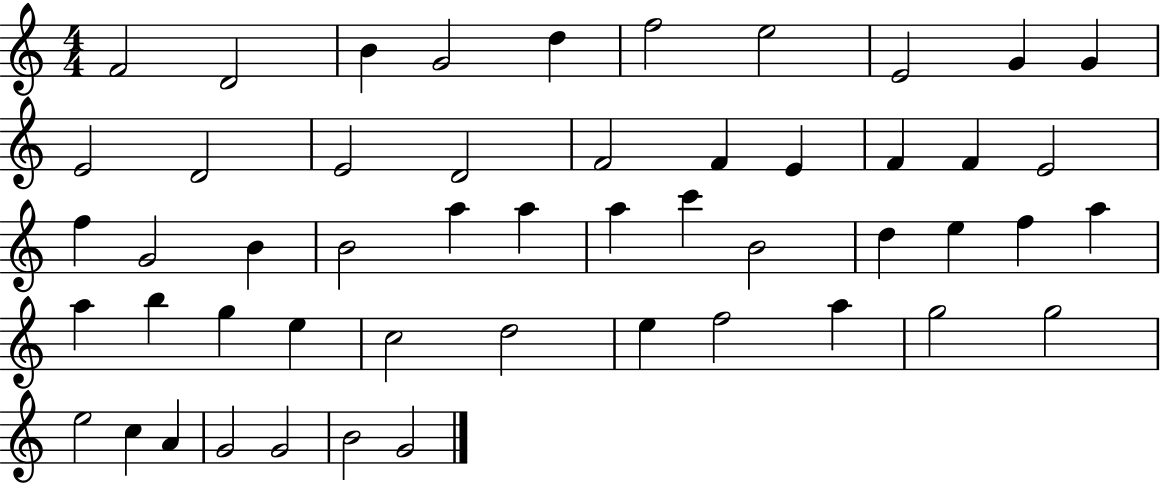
{
  \clef treble
  \numericTimeSignature
  \time 4/4
  \key c \major
  f'2 d'2 | b'4 g'2 d''4 | f''2 e''2 | e'2 g'4 g'4 | \break e'2 d'2 | e'2 d'2 | f'2 f'4 e'4 | f'4 f'4 e'2 | \break f''4 g'2 b'4 | b'2 a''4 a''4 | a''4 c'''4 b'2 | d''4 e''4 f''4 a''4 | \break a''4 b''4 g''4 e''4 | c''2 d''2 | e''4 f''2 a''4 | g''2 g''2 | \break e''2 c''4 a'4 | g'2 g'2 | b'2 g'2 | \bar "|."
}